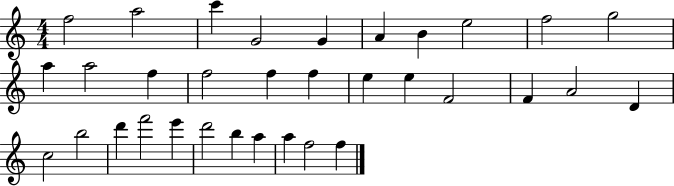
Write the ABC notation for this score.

X:1
T:
M:4/4
L:1/8
K:C
f4 a4 | c'2 G4 G2 | A2 B2 e4 | f4 g4 |
a2 a4 f2 | f4 f2 f2 | e2 e2 F4 | F2 A4 D2 |
c4 b4 | d'2 f'4 e'2 | d'4 b2 a2 | a2 f4 f2 |]